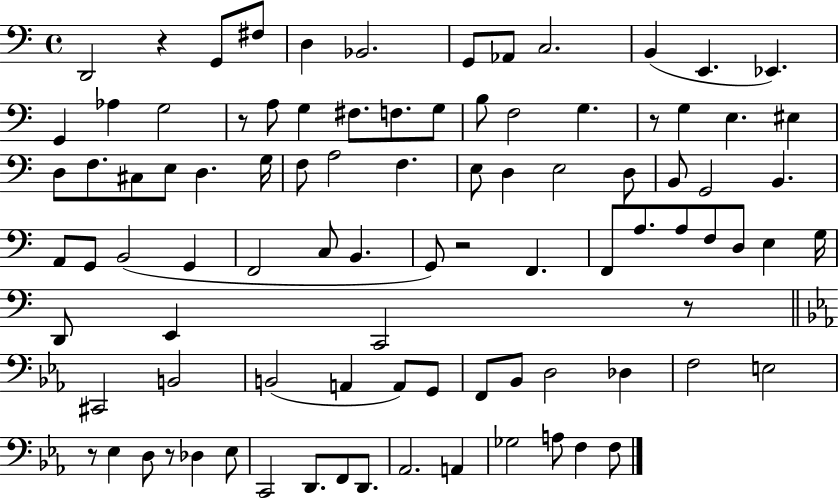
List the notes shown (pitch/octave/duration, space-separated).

D2/h R/q G2/e F#3/e D3/q Bb2/h. G2/e Ab2/e C3/h. B2/q E2/q. Eb2/q. G2/q Ab3/q G3/h R/e A3/e G3/q F#3/e. F3/e. G3/e B3/e F3/h G3/q. R/e G3/q E3/q. E#3/q D3/e F3/e. C#3/e E3/e D3/q. G3/s F3/e A3/h F3/q. E3/e D3/q E3/h D3/e B2/e G2/h B2/q. A2/e G2/e B2/h G2/q F2/h C3/e B2/q. G2/e R/h F2/q. F2/e A3/e. A3/e F3/e D3/e E3/q G3/s D2/e E2/q C2/h R/e C#2/h B2/h B2/h A2/q A2/e G2/e F2/e Bb2/e D3/h Db3/q F3/h E3/h R/e Eb3/q D3/e R/e Db3/q Eb3/e C2/h D2/e. F2/e D2/e. Ab2/h. A2/q Gb3/h A3/e F3/q F3/e